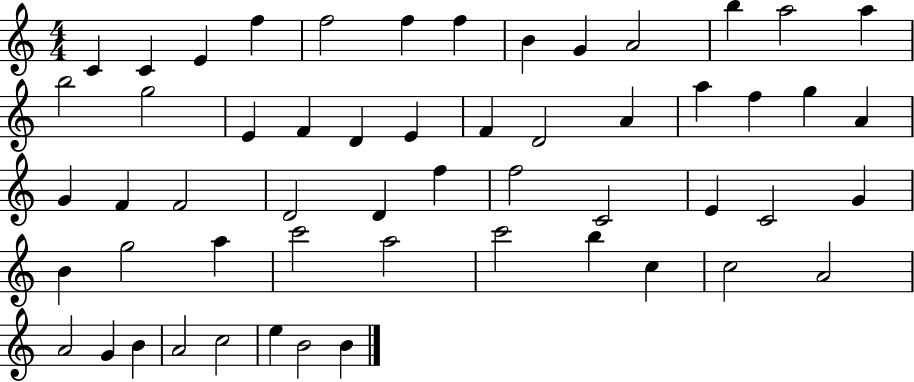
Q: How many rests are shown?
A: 0